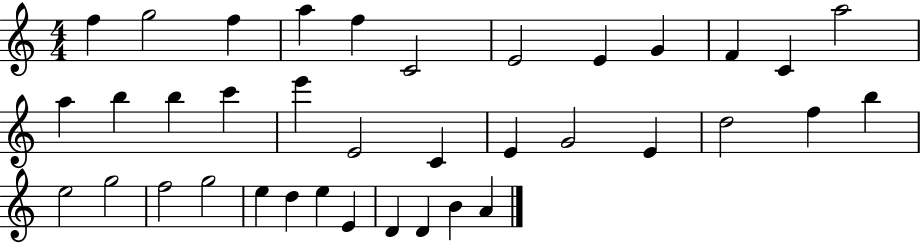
F5/q G5/h F5/q A5/q F5/q C4/h E4/h E4/q G4/q F4/q C4/q A5/h A5/q B5/q B5/q C6/q E6/q E4/h C4/q E4/q G4/h E4/q D5/h F5/q B5/q E5/h G5/h F5/h G5/h E5/q D5/q E5/q E4/q D4/q D4/q B4/q A4/q